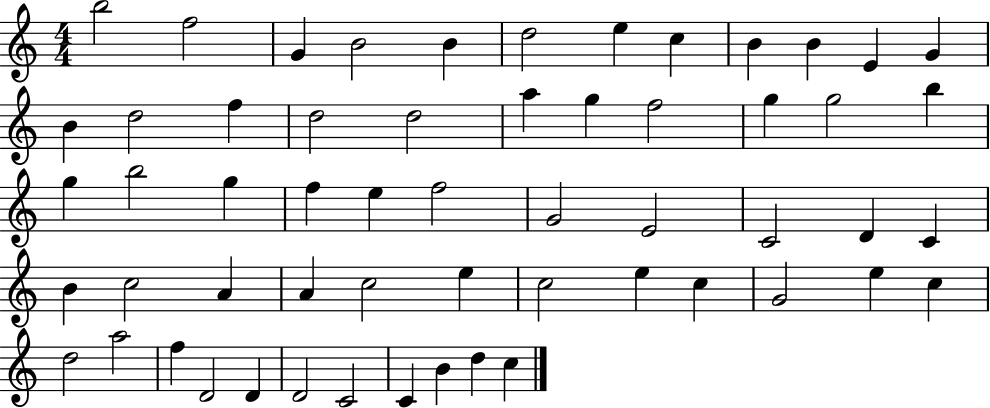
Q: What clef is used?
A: treble